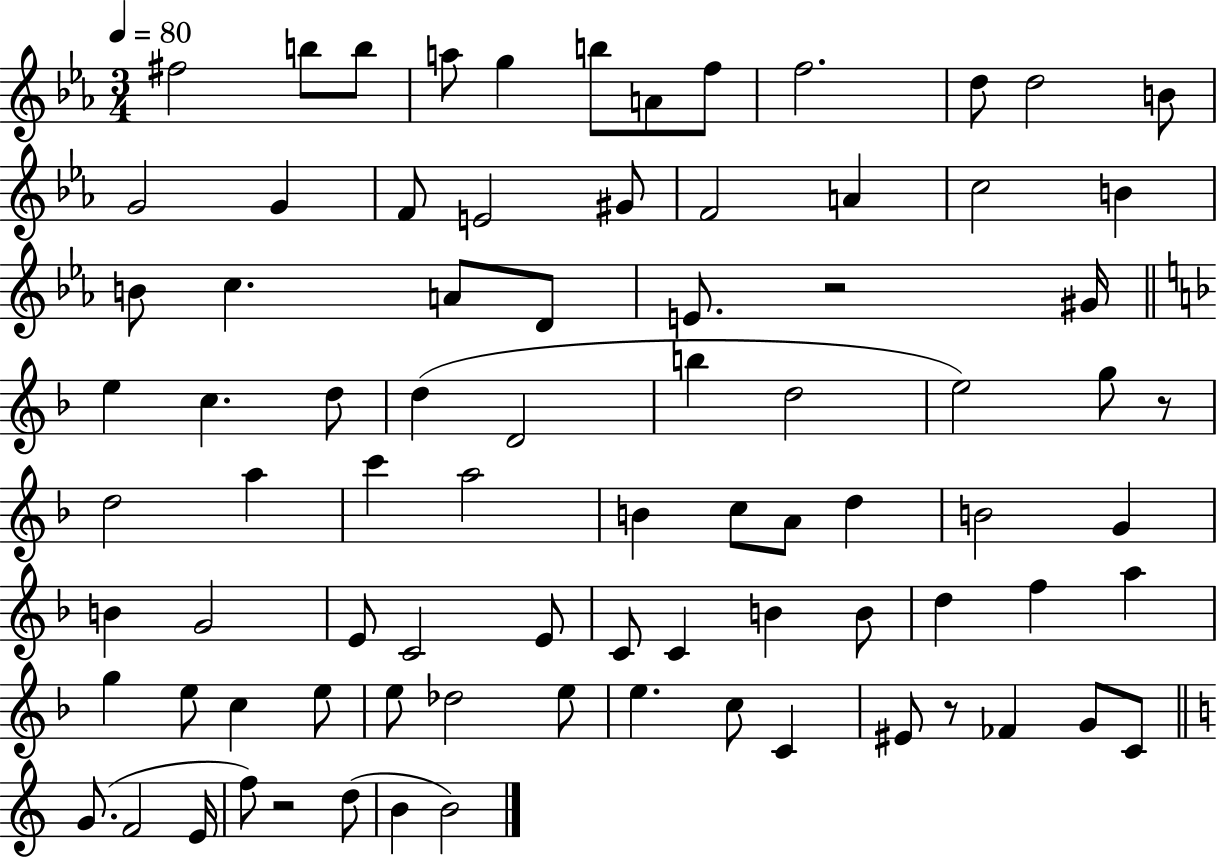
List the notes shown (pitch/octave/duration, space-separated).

F#5/h B5/e B5/e A5/e G5/q B5/e A4/e F5/e F5/h. D5/e D5/h B4/e G4/h G4/q F4/e E4/h G#4/e F4/h A4/q C5/h B4/q B4/e C5/q. A4/e D4/e E4/e. R/h G#4/s E5/q C5/q. D5/e D5/q D4/h B5/q D5/h E5/h G5/e R/e D5/h A5/q C6/q A5/h B4/q C5/e A4/e D5/q B4/h G4/q B4/q G4/h E4/e C4/h E4/e C4/e C4/q B4/q B4/e D5/q F5/q A5/q G5/q E5/e C5/q E5/e E5/e Db5/h E5/e E5/q. C5/e C4/q E#4/e R/e Fb4/q G4/e C4/e G4/e. F4/h E4/s F5/e R/h D5/e B4/q B4/h